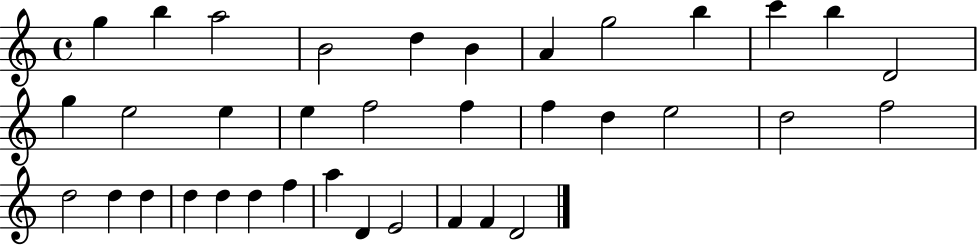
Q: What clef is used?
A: treble